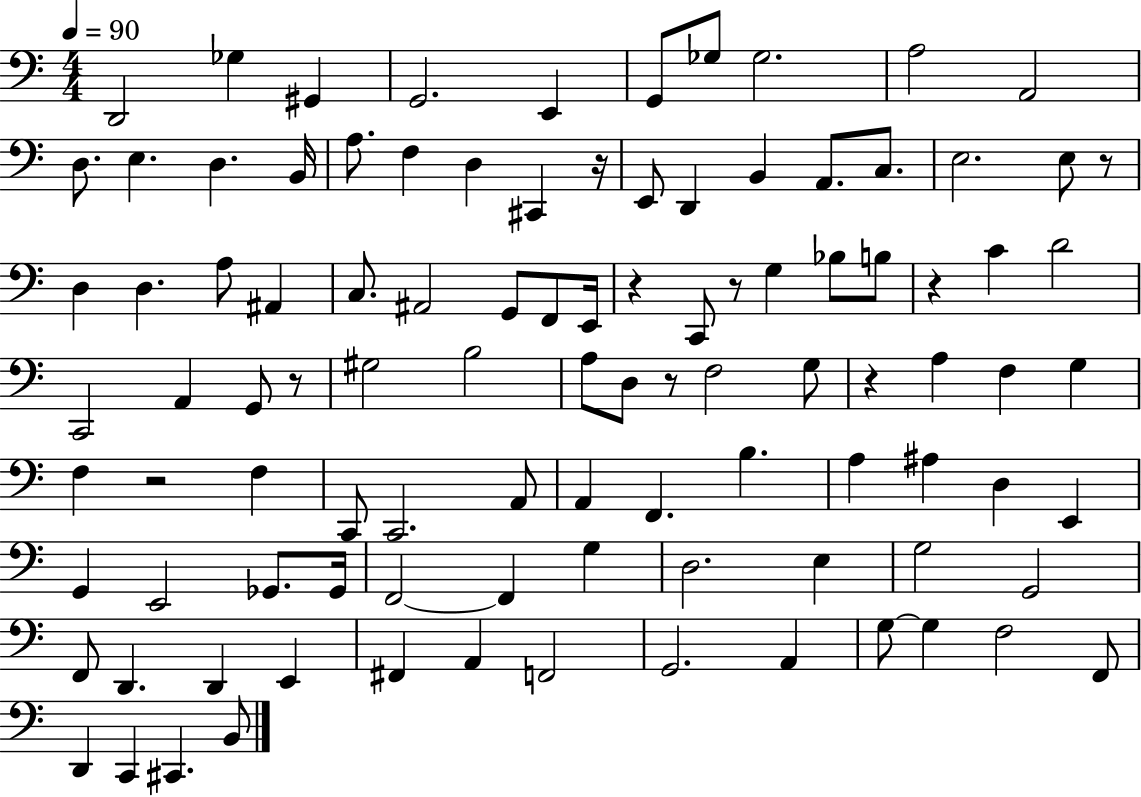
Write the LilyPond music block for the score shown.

{
  \clef bass
  \numericTimeSignature
  \time 4/4
  \key c \major
  \tempo 4 = 90
  d,2 ges4 gis,4 | g,2. e,4 | g,8 ges8 ges2. | a2 a,2 | \break d8. e4. d4. b,16 | a8. f4 d4 cis,4 r16 | e,8 d,4 b,4 a,8. c8. | e2. e8 r8 | \break d4 d4. a8 ais,4 | c8. ais,2 g,8 f,8 e,16 | r4 c,8 r8 g4 bes8 b8 | r4 c'4 d'2 | \break c,2 a,4 g,8 r8 | gis2 b2 | a8 d8 r8 f2 g8 | r4 a4 f4 g4 | \break f4 r2 f4 | c,8 c,2. a,8 | a,4 f,4. b4. | a4 ais4 d4 e,4 | \break g,4 e,2 ges,8. ges,16 | f,2~ f,4 g4 | d2. e4 | g2 g,2 | \break f,8 d,4. d,4 e,4 | fis,4 a,4 f,2 | g,2. a,4 | g8~ g4 f2 f,8 | \break d,4 c,4 cis,4. b,8 | \bar "|."
}